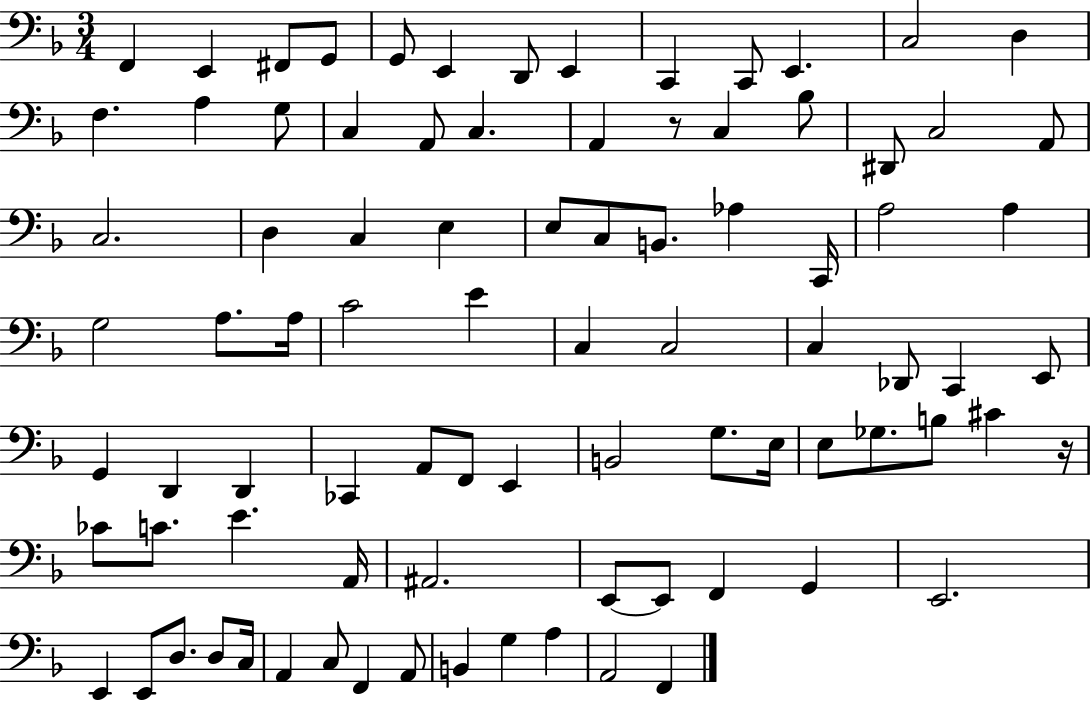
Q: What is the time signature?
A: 3/4